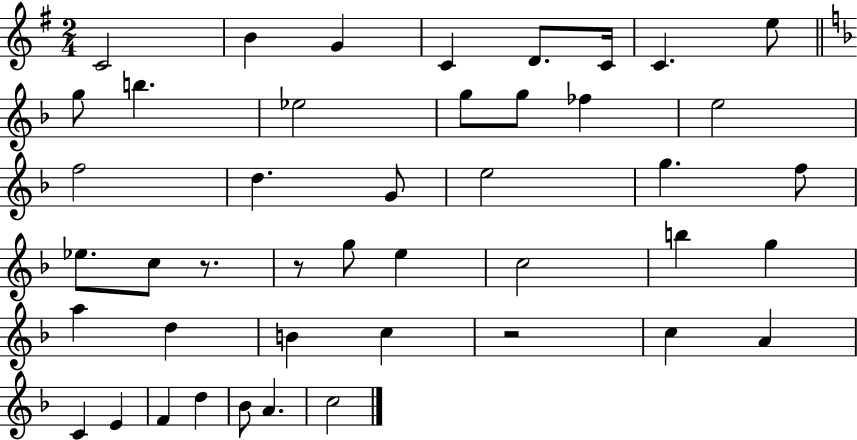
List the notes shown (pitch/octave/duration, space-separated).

C4/h B4/q G4/q C4/q D4/e. C4/s C4/q. E5/e G5/e B5/q. Eb5/h G5/e G5/e Fb5/q E5/h F5/h D5/q. G4/e E5/h G5/q. F5/e Eb5/e. C5/e R/e. R/e G5/e E5/q C5/h B5/q G5/q A5/q D5/q B4/q C5/q R/h C5/q A4/q C4/q E4/q F4/q D5/q Bb4/e A4/q. C5/h